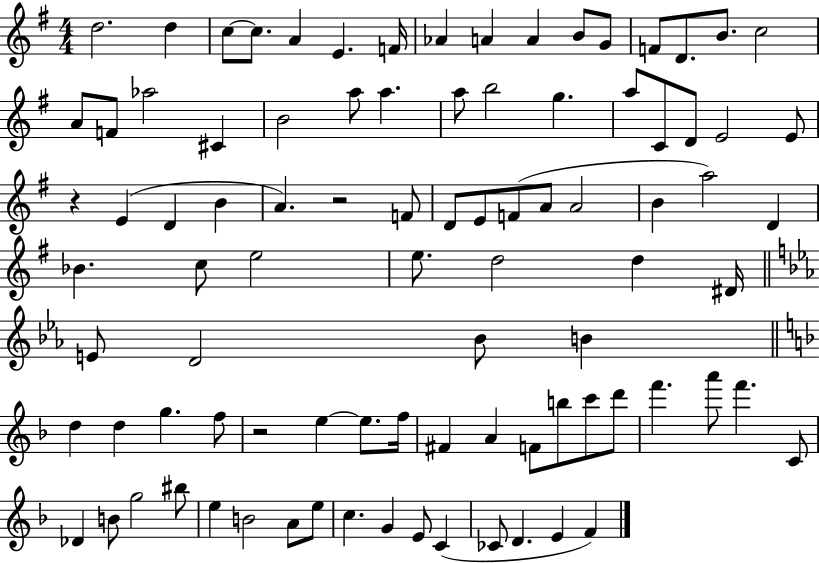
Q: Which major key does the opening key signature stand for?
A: G major